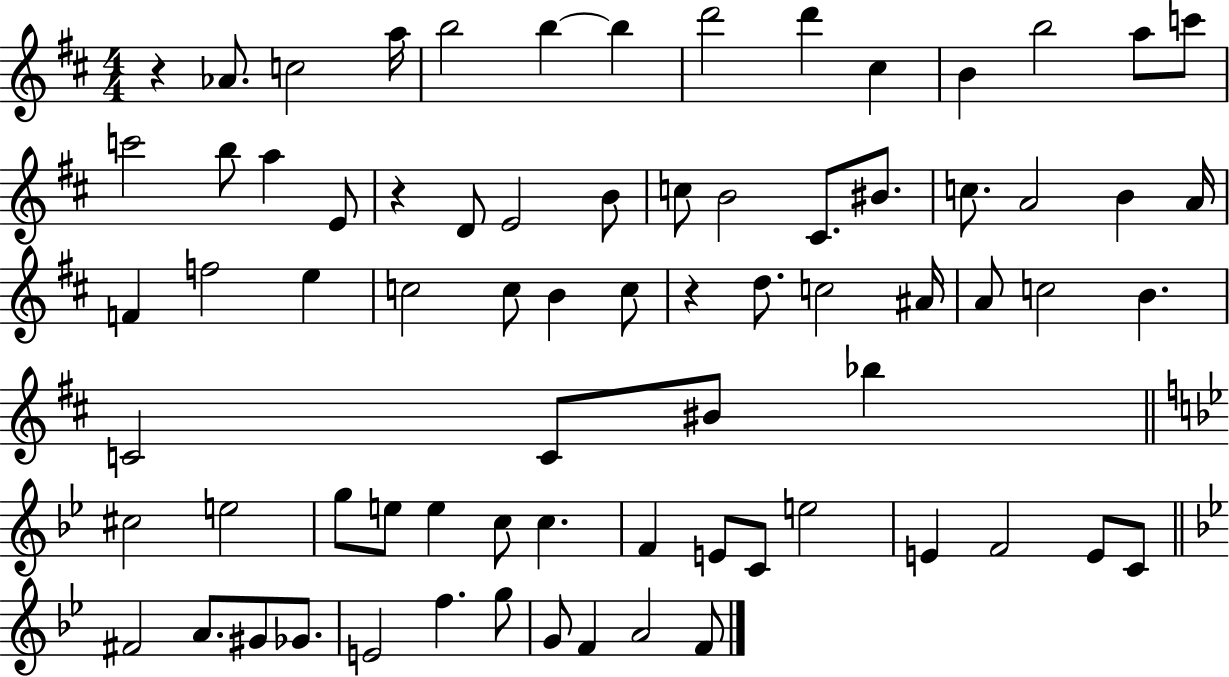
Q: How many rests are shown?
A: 3